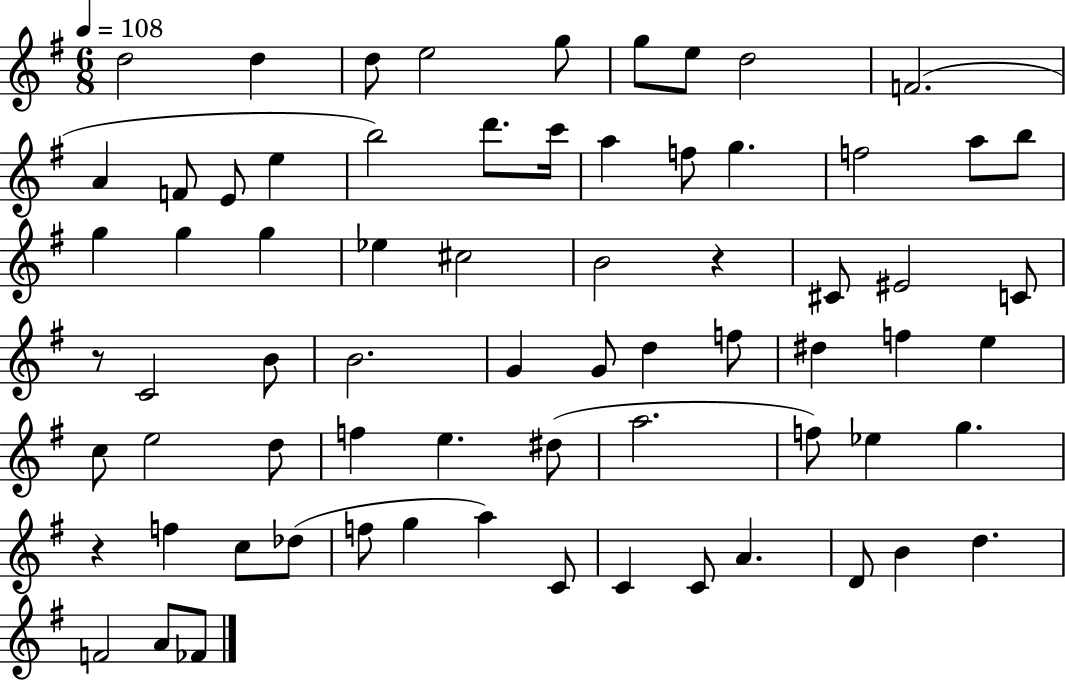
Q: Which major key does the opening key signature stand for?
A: G major